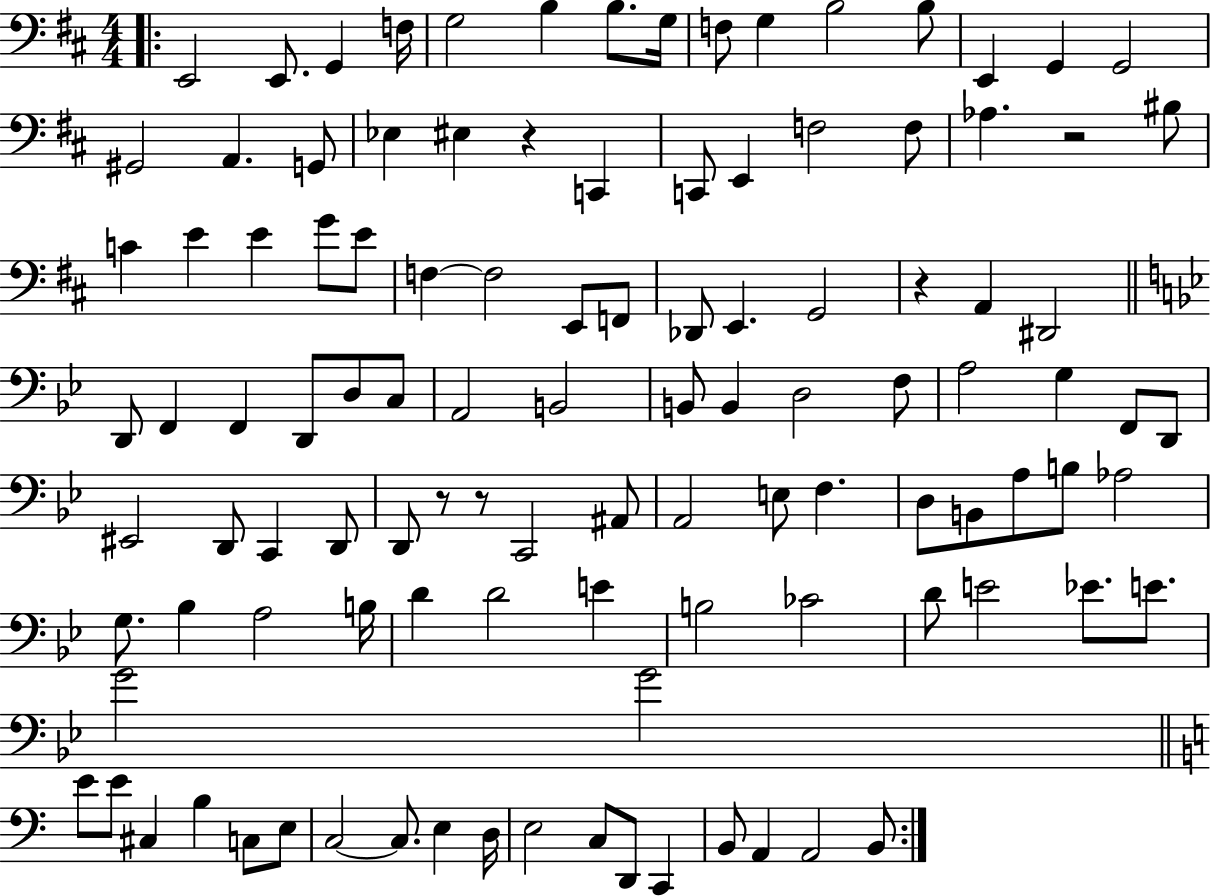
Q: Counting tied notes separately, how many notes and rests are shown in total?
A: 110